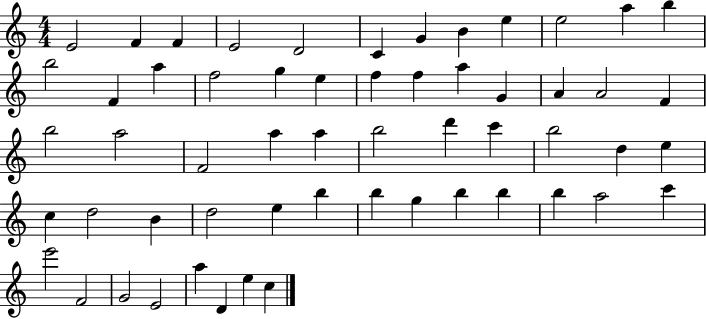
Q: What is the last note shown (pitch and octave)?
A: C5